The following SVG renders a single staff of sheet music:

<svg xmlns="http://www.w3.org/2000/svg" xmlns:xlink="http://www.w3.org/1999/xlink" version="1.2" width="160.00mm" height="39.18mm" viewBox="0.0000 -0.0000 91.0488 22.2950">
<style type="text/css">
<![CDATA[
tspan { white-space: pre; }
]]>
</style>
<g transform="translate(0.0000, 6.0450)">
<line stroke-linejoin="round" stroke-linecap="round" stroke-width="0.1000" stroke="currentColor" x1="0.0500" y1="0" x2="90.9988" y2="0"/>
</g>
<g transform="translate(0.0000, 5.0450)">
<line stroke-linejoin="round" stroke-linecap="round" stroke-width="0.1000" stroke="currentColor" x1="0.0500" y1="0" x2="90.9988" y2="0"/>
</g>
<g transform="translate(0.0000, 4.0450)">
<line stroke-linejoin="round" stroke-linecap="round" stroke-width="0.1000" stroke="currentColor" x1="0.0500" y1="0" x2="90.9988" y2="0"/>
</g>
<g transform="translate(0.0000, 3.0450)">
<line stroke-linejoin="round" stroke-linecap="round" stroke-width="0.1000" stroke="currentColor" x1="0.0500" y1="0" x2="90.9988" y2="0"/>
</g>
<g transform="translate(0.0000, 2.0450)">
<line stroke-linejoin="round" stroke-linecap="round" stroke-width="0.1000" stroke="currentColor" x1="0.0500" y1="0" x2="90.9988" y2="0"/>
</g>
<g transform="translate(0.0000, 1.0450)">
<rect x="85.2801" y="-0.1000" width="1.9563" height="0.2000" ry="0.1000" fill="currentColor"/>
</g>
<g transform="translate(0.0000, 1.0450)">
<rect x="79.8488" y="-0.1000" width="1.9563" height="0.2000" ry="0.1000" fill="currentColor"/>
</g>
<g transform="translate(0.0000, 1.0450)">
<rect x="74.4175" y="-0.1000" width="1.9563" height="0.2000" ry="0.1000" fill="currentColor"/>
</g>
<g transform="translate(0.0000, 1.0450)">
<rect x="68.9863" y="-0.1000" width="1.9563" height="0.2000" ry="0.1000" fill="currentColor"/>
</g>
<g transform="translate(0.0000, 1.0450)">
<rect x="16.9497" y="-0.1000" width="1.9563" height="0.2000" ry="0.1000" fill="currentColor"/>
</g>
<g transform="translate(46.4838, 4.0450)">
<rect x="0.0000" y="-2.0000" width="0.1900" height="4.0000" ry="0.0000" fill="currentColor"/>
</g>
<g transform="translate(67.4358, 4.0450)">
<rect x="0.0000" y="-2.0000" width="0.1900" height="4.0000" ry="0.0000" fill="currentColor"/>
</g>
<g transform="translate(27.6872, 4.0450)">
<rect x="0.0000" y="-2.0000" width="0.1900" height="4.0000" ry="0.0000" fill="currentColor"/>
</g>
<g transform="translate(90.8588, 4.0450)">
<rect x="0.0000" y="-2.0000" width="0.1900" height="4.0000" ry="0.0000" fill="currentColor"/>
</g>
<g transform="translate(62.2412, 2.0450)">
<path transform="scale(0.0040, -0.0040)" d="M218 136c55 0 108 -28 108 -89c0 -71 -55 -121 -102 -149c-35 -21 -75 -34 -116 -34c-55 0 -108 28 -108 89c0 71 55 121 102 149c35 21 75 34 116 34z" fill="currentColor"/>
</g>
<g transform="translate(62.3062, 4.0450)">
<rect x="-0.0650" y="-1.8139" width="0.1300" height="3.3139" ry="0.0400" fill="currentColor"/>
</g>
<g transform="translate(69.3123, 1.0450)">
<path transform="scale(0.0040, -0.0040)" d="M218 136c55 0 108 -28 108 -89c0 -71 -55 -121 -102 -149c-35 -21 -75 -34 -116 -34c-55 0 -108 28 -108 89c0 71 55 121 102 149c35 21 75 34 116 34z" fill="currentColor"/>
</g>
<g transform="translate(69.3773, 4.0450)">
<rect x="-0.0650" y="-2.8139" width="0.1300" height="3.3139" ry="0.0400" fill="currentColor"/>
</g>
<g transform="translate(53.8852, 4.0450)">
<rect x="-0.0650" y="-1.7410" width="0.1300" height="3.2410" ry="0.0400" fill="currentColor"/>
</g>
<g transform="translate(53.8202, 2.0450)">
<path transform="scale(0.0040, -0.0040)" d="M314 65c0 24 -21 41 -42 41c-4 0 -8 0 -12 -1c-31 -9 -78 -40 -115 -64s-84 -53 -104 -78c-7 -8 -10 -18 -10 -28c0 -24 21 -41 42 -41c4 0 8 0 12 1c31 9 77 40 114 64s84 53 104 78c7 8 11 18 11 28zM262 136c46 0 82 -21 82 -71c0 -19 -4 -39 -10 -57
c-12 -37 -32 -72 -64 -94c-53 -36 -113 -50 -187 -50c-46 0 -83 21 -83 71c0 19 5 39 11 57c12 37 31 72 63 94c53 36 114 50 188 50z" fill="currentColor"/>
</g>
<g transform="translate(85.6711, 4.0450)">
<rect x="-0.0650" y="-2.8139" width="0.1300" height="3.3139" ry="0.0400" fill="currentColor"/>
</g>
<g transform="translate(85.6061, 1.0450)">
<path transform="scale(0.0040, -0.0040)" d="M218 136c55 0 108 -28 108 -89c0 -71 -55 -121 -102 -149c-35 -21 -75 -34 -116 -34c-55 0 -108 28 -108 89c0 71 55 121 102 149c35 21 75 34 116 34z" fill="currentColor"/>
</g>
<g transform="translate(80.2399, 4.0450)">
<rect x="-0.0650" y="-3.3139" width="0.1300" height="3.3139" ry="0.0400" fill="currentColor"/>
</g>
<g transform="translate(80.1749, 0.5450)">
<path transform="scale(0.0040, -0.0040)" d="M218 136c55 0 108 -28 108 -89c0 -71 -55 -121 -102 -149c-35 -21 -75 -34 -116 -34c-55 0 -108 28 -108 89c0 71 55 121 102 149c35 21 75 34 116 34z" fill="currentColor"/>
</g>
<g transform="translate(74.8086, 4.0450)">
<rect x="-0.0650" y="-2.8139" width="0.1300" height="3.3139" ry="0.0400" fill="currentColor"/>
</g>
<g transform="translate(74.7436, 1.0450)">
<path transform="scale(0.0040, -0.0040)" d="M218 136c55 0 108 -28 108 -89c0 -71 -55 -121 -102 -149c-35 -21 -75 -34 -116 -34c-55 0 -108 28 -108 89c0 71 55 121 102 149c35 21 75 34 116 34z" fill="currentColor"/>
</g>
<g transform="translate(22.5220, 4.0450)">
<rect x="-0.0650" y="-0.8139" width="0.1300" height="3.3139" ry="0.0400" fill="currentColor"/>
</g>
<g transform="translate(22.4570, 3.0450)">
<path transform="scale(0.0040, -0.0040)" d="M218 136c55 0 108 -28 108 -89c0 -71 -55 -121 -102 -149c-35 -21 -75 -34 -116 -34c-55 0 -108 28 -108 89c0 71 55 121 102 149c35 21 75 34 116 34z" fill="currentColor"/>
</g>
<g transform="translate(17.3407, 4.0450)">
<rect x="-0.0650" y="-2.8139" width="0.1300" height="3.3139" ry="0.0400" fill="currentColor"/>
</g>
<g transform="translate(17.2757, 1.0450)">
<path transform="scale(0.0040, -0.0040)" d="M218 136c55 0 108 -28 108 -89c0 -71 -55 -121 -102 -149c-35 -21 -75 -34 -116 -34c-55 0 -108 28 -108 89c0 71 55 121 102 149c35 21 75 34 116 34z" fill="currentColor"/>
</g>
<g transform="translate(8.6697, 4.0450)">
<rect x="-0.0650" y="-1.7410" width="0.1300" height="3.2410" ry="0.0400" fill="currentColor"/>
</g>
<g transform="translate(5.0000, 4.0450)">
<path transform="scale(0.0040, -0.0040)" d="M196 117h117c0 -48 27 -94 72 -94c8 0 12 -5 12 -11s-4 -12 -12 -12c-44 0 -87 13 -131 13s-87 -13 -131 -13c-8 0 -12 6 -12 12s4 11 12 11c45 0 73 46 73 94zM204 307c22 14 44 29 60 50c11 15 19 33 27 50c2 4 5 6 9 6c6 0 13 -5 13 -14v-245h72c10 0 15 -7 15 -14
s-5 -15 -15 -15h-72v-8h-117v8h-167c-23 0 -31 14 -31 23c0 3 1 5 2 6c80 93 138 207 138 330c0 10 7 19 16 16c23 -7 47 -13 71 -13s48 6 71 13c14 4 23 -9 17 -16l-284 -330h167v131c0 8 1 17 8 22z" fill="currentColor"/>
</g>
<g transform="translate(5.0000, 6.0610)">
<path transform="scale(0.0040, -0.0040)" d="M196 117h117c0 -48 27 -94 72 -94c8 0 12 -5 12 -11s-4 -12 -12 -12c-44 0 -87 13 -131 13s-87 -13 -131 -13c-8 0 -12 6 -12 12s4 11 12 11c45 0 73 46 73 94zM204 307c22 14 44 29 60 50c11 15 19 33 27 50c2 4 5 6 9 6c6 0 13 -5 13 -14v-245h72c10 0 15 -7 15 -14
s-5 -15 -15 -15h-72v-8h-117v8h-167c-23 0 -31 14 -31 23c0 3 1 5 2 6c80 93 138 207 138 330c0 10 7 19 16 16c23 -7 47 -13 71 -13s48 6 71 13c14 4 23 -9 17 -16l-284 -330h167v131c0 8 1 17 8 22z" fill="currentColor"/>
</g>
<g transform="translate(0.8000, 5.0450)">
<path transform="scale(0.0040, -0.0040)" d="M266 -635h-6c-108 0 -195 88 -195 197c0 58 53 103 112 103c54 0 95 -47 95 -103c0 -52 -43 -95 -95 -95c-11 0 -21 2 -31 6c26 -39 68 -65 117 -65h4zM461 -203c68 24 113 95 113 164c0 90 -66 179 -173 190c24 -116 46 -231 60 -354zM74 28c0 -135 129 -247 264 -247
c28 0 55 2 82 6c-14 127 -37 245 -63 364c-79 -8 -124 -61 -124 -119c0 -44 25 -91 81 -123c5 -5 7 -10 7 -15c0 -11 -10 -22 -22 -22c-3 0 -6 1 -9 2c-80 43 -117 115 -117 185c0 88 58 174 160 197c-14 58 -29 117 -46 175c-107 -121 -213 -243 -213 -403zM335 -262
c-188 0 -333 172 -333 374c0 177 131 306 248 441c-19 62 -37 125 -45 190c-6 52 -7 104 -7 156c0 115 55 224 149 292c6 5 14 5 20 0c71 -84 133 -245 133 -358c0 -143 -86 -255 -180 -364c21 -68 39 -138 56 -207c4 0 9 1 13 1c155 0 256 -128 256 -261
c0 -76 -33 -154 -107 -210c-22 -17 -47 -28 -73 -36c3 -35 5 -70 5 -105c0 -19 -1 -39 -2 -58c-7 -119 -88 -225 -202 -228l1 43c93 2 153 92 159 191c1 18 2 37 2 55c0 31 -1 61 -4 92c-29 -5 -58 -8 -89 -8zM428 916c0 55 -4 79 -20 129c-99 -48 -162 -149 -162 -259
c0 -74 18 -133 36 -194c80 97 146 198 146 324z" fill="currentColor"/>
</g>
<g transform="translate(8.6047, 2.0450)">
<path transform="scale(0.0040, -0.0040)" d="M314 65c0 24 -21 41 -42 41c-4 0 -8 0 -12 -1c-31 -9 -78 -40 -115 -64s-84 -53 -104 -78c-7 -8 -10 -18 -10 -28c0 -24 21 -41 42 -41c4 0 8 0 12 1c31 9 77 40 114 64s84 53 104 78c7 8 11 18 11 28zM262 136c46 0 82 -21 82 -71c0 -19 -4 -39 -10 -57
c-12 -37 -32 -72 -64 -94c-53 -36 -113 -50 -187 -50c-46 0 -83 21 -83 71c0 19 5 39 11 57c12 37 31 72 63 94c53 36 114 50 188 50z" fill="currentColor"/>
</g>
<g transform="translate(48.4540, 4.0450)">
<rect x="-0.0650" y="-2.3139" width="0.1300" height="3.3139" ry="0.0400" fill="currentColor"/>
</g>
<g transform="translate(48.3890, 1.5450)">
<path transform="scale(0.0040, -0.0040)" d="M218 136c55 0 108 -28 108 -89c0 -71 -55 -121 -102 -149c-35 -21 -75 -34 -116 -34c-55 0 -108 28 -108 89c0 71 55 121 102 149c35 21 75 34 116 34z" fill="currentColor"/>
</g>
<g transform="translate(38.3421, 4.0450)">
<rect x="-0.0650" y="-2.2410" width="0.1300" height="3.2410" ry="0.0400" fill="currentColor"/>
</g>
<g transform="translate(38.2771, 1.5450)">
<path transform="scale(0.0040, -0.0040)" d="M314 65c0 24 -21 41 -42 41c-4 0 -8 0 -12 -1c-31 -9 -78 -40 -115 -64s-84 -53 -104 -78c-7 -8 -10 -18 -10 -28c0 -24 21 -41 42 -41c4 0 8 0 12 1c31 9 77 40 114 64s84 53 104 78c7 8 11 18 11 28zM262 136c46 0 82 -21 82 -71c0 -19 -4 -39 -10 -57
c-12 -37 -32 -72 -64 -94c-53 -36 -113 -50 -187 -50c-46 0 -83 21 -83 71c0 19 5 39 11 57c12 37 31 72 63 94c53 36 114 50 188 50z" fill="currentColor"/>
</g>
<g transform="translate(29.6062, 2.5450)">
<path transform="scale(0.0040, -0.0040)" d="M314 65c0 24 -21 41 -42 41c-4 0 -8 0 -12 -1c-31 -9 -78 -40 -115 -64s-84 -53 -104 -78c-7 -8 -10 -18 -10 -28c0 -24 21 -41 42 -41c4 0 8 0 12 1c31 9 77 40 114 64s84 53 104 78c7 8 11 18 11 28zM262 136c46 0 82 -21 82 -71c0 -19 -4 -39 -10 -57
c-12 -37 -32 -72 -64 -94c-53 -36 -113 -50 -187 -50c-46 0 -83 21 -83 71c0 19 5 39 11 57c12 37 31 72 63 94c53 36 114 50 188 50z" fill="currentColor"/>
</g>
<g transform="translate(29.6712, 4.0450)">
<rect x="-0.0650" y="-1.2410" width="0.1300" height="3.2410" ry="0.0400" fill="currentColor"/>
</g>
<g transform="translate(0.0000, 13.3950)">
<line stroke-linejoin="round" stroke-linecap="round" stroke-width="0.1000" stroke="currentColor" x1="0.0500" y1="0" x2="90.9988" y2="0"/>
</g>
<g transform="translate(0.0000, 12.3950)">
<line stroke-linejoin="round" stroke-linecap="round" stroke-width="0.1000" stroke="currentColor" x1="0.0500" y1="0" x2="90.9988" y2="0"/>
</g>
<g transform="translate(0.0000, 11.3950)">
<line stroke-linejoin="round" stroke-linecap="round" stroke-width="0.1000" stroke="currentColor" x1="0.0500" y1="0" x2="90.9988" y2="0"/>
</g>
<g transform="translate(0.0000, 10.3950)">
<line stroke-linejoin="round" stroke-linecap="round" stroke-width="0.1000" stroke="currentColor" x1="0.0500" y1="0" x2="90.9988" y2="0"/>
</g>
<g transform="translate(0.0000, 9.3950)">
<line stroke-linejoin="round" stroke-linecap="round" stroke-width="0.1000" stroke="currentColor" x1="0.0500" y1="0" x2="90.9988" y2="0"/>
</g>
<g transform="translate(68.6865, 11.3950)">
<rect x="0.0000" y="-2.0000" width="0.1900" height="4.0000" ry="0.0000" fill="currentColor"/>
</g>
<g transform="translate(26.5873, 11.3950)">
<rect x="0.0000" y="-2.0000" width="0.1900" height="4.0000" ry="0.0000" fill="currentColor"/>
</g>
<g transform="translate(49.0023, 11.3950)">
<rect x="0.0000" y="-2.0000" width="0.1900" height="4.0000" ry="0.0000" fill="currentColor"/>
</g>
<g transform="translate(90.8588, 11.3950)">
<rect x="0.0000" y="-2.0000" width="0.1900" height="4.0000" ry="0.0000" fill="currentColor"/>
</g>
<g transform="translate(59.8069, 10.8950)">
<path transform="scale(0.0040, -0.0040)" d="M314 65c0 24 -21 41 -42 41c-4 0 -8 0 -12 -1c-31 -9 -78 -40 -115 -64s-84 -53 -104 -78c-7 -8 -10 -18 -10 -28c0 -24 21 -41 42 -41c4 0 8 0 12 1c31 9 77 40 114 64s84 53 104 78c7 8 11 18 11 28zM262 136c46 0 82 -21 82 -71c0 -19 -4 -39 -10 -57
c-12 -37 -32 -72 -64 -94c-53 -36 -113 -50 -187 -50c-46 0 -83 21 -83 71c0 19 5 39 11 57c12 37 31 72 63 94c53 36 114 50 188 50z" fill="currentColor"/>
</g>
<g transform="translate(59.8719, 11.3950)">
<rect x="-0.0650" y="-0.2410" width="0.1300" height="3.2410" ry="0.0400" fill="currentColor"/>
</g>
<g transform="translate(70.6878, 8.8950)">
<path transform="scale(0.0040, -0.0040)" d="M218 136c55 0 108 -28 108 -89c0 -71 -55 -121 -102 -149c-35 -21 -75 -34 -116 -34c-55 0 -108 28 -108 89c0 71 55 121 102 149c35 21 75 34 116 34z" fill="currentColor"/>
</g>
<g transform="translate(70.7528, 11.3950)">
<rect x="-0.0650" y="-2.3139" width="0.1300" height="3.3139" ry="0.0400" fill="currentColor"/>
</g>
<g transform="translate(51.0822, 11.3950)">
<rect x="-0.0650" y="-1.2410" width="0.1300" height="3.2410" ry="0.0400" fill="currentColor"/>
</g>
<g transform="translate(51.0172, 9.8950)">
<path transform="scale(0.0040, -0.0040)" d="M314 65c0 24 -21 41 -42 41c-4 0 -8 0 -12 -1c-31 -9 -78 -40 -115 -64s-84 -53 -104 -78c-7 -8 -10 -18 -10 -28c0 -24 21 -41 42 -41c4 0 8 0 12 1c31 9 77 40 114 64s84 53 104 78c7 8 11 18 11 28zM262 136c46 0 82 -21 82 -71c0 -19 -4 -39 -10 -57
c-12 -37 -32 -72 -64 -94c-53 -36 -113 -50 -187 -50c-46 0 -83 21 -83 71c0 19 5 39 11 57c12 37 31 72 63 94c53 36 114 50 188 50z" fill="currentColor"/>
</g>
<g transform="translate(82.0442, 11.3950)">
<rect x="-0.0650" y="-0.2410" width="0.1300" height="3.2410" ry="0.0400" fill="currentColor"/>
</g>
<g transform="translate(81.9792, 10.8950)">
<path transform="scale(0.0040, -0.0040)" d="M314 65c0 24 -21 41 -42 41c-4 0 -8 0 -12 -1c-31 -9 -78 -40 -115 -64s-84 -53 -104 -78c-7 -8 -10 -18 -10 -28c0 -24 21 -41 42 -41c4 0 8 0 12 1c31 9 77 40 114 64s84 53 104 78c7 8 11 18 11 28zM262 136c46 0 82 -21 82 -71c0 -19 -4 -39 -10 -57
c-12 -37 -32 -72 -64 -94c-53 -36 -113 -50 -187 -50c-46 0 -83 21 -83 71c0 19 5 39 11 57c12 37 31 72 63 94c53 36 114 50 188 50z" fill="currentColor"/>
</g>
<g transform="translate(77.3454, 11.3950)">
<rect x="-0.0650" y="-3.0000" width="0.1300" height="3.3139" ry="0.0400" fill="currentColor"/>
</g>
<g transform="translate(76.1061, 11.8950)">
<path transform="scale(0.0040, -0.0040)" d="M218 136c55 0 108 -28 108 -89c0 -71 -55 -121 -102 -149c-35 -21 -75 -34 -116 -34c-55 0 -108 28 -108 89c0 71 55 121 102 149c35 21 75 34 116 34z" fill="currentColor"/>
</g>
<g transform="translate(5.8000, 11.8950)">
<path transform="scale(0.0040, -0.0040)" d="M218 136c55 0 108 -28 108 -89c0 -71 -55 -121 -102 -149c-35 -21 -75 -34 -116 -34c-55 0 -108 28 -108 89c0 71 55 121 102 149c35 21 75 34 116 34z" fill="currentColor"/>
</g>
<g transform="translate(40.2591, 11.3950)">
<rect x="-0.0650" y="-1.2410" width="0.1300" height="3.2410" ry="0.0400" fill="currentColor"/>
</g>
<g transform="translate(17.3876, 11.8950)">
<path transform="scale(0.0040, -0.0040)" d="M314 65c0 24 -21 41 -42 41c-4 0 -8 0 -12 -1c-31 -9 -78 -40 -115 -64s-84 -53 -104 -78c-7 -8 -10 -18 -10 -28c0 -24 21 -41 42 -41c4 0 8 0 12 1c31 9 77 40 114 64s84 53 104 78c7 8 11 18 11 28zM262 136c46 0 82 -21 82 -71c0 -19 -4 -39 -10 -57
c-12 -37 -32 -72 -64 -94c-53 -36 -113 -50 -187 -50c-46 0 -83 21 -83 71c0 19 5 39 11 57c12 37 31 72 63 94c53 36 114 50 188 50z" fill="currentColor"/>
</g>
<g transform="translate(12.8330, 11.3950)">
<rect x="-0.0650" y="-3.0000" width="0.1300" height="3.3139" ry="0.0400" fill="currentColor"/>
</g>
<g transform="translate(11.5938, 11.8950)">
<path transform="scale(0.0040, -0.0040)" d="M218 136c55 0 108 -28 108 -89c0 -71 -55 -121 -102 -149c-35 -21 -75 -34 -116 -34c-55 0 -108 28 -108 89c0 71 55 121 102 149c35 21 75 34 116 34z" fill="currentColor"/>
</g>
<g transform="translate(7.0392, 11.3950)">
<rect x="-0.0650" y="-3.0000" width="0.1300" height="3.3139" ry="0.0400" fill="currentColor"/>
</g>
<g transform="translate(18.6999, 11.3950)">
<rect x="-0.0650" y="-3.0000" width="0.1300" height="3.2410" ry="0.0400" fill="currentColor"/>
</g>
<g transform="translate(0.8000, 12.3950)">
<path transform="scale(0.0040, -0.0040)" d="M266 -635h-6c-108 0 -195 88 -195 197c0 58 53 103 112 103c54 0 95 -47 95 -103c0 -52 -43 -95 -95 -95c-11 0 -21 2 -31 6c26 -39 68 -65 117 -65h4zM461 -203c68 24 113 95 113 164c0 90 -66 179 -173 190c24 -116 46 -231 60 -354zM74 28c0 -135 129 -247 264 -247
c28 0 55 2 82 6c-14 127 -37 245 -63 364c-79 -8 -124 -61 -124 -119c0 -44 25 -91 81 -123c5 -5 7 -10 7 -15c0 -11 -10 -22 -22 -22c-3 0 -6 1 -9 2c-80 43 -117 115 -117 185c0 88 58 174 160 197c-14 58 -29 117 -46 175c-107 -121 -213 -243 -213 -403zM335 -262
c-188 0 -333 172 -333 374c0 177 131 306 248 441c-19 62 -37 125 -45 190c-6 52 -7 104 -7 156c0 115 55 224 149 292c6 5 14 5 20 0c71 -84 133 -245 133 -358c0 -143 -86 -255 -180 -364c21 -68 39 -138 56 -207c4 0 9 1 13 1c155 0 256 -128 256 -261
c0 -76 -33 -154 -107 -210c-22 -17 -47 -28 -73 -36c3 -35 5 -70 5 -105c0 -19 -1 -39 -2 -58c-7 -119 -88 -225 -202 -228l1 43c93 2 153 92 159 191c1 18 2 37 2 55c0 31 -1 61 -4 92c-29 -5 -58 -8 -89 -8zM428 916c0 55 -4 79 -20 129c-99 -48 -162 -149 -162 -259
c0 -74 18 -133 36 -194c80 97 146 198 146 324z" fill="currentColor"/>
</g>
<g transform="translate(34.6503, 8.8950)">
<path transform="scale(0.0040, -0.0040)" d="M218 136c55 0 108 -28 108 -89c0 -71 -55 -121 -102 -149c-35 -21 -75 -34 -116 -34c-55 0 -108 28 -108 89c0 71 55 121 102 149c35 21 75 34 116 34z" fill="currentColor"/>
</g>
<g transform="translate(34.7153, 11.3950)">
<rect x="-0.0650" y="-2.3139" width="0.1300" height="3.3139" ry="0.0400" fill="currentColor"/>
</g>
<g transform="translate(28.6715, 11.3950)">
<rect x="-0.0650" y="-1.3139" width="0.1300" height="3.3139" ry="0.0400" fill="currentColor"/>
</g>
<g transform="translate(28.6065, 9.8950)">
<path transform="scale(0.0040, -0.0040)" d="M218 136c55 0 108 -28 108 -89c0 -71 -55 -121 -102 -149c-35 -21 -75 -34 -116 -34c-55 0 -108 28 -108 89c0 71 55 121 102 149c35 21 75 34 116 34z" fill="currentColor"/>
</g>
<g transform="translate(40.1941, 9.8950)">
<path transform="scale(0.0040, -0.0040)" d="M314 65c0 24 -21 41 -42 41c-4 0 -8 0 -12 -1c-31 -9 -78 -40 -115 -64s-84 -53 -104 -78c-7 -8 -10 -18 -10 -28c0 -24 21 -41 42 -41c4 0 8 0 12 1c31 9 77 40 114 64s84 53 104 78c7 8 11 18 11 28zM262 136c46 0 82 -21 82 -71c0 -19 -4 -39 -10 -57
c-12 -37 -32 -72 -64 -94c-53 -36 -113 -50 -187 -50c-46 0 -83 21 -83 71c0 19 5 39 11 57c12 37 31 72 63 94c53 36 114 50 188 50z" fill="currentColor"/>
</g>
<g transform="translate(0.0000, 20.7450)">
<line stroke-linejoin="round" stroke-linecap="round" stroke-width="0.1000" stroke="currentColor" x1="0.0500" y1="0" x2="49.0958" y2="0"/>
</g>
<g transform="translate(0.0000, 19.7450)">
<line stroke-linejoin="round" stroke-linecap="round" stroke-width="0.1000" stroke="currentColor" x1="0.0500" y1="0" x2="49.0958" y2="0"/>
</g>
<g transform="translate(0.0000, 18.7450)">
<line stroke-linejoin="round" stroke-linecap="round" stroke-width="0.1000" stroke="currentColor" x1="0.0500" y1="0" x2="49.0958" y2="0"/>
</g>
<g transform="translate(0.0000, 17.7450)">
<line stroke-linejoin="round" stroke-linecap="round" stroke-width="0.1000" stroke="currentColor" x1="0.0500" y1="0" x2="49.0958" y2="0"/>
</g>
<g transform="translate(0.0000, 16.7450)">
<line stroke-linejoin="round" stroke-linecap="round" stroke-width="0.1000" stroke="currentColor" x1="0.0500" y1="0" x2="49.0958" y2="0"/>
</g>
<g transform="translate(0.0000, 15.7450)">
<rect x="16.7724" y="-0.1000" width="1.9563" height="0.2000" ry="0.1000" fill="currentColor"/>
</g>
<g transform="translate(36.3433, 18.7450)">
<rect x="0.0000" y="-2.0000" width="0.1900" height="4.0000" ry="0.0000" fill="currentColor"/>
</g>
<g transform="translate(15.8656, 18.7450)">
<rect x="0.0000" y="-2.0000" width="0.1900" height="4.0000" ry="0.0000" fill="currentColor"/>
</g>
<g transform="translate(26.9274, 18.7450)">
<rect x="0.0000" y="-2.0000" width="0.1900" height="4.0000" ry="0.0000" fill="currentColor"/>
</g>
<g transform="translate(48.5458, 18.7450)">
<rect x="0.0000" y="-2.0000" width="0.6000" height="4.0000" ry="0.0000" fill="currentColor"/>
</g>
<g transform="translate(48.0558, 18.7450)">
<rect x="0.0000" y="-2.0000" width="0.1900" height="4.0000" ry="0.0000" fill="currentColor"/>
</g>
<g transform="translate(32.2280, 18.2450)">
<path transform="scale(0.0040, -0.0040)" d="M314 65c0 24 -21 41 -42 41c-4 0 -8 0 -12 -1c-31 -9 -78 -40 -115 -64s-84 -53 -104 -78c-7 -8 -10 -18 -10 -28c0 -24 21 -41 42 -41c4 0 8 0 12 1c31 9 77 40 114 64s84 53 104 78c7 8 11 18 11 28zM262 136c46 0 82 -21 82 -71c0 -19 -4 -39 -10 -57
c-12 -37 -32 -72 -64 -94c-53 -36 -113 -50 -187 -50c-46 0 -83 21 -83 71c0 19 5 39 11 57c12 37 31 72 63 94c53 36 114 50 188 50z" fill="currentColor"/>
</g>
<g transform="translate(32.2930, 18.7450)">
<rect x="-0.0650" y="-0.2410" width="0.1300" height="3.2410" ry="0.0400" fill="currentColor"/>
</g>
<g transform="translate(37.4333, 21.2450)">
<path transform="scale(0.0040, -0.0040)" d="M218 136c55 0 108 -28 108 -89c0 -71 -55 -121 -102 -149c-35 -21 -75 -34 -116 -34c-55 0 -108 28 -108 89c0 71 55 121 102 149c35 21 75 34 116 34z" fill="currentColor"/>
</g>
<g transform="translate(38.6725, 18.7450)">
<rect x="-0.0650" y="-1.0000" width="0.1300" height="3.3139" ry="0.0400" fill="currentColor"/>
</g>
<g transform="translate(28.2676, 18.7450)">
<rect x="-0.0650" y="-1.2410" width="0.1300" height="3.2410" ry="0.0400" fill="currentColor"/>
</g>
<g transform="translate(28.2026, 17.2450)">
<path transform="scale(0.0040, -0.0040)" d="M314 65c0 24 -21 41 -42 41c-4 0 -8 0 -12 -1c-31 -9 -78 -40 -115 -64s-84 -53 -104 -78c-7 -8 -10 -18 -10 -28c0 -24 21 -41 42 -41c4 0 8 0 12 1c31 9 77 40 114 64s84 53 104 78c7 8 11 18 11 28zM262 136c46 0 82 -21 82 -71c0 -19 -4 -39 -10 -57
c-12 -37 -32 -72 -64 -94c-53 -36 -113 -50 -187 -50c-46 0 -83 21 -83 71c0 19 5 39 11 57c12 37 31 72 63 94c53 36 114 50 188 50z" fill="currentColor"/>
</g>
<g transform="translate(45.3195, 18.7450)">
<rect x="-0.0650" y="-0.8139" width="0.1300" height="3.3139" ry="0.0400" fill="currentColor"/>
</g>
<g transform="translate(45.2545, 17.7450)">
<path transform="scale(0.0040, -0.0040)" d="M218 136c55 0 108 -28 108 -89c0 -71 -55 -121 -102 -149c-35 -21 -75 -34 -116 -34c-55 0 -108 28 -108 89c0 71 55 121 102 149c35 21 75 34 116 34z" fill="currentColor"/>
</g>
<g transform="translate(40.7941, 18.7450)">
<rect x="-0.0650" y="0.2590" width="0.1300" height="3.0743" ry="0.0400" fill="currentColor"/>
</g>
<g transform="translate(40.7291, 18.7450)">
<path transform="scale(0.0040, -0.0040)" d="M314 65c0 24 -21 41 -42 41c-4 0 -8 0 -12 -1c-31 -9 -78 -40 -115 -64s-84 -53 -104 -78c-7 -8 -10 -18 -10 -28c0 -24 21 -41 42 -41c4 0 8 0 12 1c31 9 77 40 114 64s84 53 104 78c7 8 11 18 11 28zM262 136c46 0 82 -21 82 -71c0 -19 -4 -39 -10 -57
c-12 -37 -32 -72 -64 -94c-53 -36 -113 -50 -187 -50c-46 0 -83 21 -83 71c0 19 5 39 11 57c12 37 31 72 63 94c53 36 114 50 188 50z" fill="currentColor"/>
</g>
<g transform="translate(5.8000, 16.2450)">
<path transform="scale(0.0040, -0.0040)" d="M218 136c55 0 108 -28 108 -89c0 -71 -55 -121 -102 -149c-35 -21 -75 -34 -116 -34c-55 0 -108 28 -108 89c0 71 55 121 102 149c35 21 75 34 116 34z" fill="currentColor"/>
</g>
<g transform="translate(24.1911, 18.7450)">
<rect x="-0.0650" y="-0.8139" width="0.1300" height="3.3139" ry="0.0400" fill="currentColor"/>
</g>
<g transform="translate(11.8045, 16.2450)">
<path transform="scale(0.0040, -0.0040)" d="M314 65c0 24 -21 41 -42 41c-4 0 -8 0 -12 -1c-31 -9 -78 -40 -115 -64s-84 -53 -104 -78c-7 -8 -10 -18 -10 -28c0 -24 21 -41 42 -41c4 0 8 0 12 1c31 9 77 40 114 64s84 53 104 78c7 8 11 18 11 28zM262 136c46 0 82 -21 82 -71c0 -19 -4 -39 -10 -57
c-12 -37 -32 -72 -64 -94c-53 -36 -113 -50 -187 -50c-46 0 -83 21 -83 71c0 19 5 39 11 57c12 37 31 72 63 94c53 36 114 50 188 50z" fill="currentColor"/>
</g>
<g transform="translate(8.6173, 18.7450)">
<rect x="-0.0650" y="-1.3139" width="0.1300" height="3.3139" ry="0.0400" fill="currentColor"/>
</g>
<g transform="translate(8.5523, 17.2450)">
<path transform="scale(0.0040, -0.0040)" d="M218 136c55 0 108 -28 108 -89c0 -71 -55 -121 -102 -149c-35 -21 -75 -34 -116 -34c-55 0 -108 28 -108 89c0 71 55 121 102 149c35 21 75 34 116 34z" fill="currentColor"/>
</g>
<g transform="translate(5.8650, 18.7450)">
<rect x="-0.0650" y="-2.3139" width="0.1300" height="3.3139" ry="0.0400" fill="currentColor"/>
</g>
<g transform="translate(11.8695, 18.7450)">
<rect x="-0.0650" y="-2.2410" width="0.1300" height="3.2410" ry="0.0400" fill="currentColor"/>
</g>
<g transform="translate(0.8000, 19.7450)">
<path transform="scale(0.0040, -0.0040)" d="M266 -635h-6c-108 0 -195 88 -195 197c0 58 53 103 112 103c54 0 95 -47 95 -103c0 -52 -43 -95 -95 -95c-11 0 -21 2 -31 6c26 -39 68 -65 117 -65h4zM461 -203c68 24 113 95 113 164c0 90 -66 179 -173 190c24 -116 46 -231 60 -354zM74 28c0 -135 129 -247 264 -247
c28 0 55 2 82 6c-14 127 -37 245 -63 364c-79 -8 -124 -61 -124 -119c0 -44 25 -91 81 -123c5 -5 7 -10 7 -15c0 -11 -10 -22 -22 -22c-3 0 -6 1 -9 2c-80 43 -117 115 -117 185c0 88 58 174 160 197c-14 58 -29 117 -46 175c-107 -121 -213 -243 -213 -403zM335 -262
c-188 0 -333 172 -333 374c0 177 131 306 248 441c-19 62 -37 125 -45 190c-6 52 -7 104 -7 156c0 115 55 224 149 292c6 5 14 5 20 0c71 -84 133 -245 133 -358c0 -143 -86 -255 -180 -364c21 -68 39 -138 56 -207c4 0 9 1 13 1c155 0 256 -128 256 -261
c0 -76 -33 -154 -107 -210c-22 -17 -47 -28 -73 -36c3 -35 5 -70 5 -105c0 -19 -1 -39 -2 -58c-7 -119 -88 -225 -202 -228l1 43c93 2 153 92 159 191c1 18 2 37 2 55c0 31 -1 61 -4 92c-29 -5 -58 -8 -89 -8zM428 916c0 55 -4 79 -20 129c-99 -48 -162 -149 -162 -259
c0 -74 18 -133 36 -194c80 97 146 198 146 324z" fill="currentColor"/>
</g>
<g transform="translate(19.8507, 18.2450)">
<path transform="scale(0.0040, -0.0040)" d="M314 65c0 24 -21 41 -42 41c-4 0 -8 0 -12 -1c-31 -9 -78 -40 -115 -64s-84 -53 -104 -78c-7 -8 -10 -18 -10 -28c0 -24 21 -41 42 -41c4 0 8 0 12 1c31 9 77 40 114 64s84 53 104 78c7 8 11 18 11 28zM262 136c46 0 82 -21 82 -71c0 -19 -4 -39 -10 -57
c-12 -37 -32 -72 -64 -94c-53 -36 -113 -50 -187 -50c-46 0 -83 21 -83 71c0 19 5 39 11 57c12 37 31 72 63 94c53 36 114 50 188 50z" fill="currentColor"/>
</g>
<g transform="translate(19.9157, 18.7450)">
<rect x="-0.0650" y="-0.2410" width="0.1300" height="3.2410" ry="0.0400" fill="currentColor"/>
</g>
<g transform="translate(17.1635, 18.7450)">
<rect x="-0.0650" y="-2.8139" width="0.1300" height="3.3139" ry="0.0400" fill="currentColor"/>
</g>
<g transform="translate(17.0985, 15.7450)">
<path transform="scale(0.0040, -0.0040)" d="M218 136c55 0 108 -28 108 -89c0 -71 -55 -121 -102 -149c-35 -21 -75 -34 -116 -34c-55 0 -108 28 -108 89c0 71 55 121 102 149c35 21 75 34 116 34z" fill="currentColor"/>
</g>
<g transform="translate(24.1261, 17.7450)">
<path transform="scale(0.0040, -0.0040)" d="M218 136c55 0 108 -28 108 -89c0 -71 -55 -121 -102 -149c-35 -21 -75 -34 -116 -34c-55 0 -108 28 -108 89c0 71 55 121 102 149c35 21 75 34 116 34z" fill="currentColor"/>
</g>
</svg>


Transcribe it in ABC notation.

X:1
T:
M:4/4
L:1/8
K:C
f4 a2 d2 | e4 g4 | g2 f4 f2 | a2 a2 b2 a2 |
A2 A2 A4 | e2 g2 e4 | e4 c4 | g2 A2 c4 |
g2 e2 g4 | a2 c4 d2 | e4 c4 | D2 B4 d2 |]